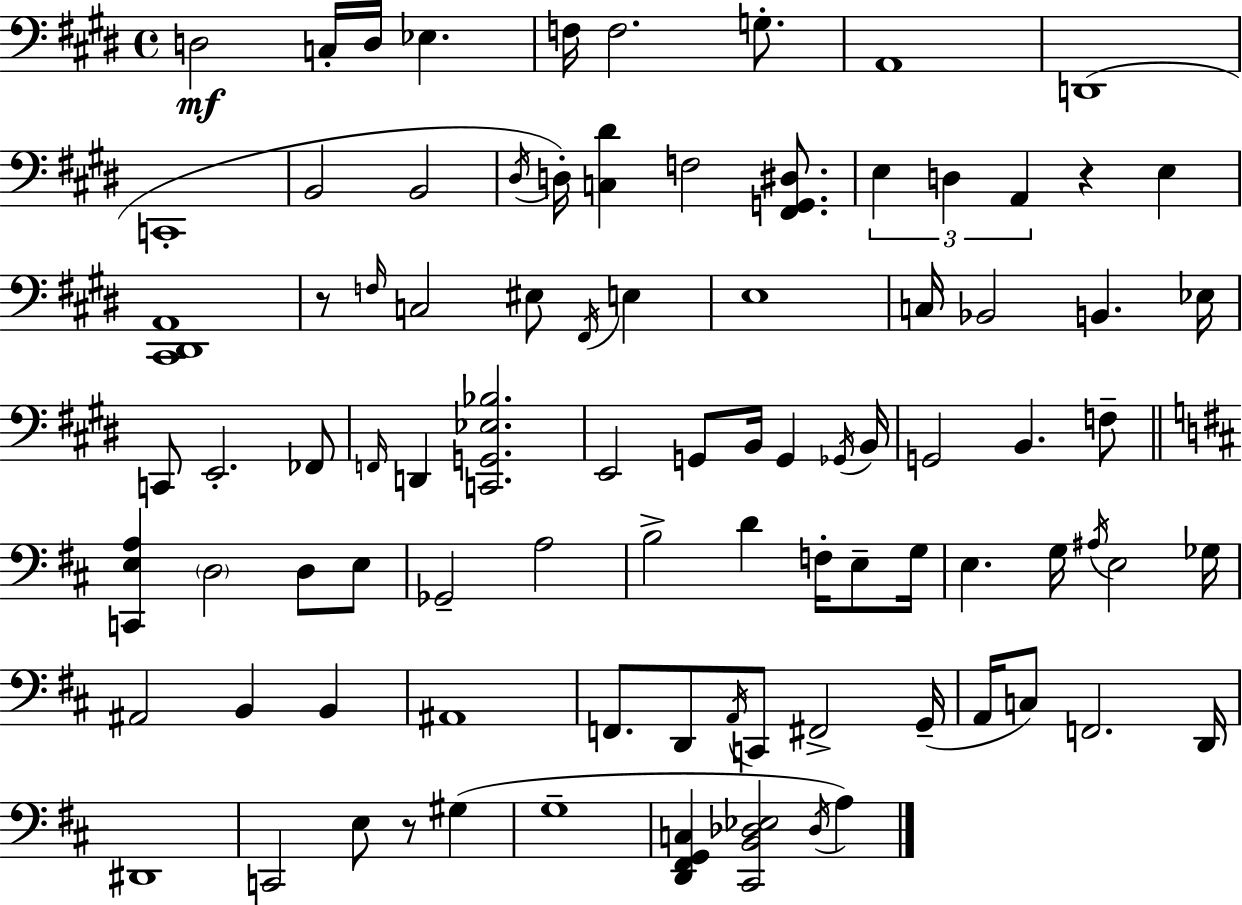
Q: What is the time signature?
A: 4/4